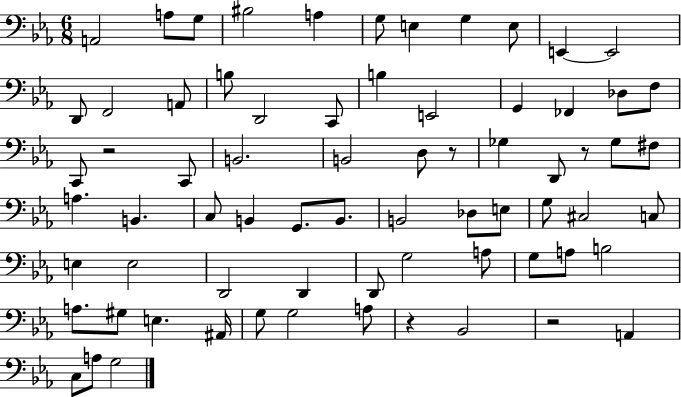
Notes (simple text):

A2/h A3/e G3/e B#3/h A3/q G3/e E3/q G3/q E3/e E2/q E2/h D2/e F2/h A2/e B3/e D2/h C2/e B3/q E2/h G2/q Fb2/q Db3/e F3/e C2/e R/h C2/e B2/h. B2/h D3/e R/e Gb3/q D2/e R/e Gb3/e F#3/e A3/q. B2/q. C3/e B2/q G2/e. B2/e. B2/h Db3/e E3/e G3/e C#3/h C3/e E3/q E3/h D2/h D2/q D2/e G3/h A3/e G3/e A3/e B3/h A3/e. G#3/e E3/q. A#2/s G3/e G3/h A3/e R/q Bb2/h R/h A2/q C3/e A3/e G3/h